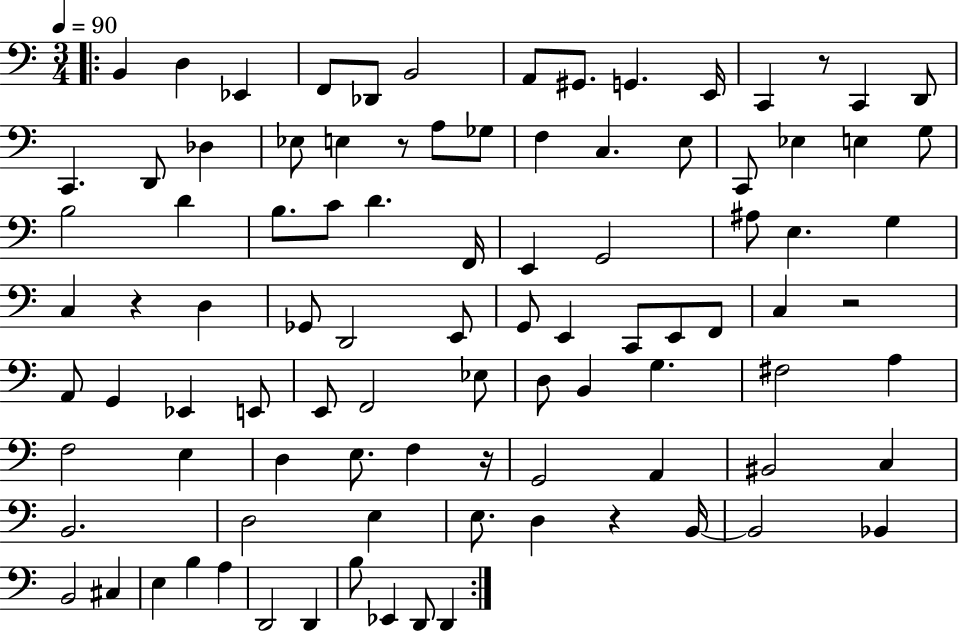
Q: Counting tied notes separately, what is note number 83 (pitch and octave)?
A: A3